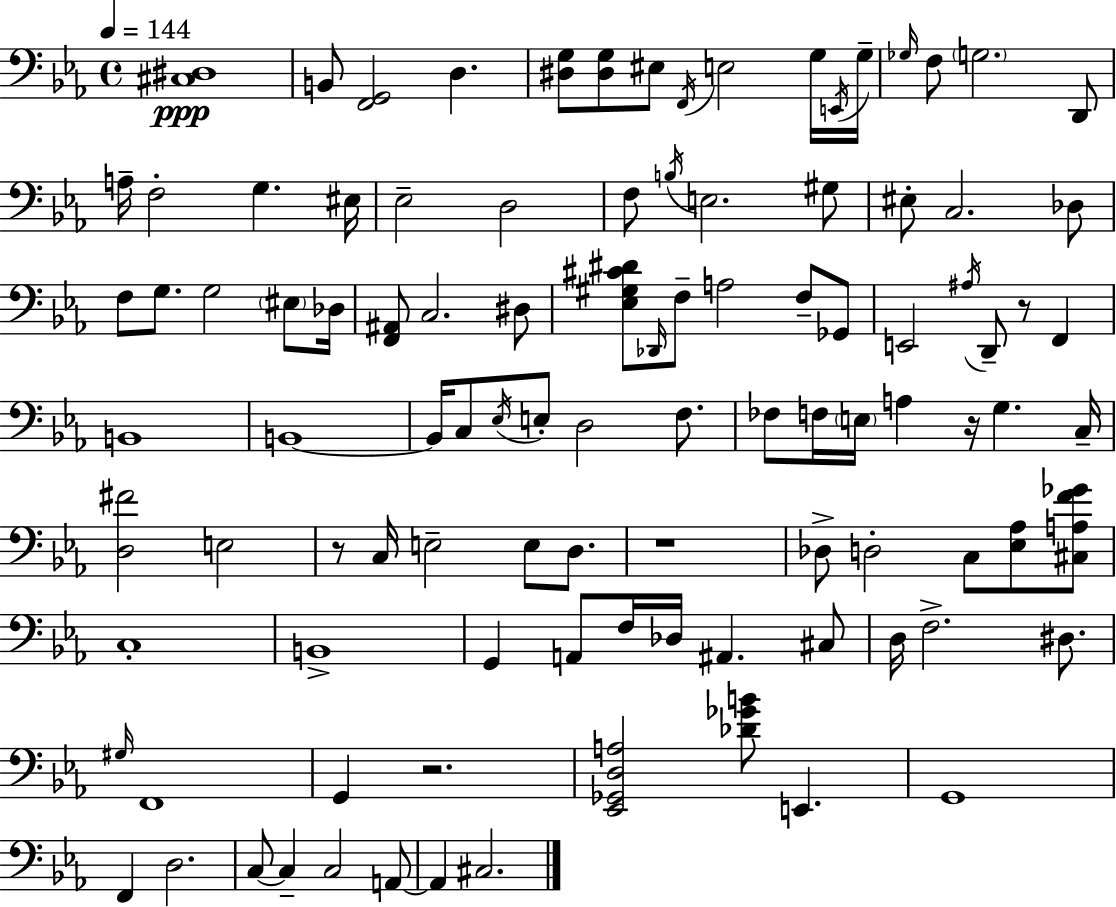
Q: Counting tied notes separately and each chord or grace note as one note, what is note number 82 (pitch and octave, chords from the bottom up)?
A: F3